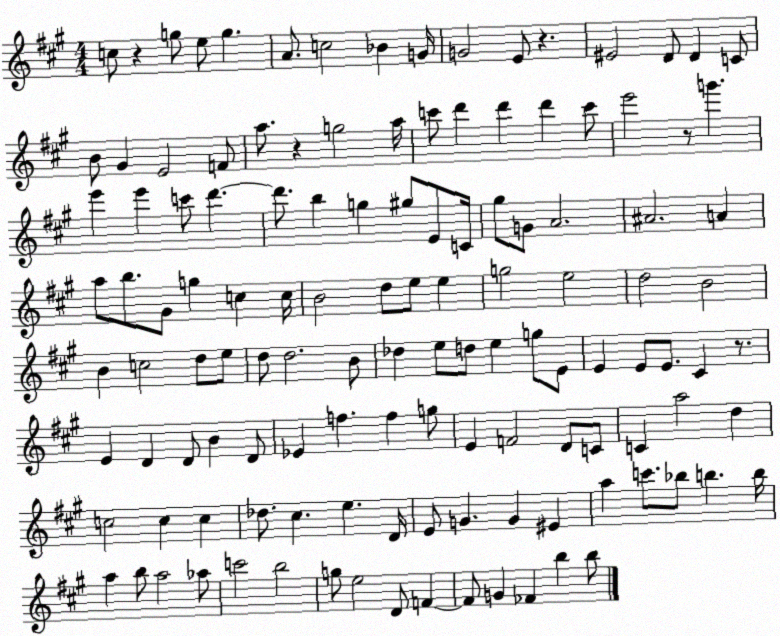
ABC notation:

X:1
T:
M:4/4
L:1/8
K:A
=c z2 =g e =g3 | A3/2 =c4 _B2 =G/2 | =G4 E z3 | ^E4 D D2 =C |
B G2 E4 =F | a3/2 z2 =g4 a/2 | =c' d'2 d'2 d'2 =c' | e'4 z =g'3 |
e'2 e'2 =c' d'3- | d'3/2 b2 =g2 ^g E =C/2 | g =G A6 | ^A6 =A2 |
a b3/2 G =g2 =c2 =c/2 | B4 d e e2 | =g4 e4 | d4 B4 |
B2 =c4 d e | d d6 B | _d2 e =d e2 =g E | E2 E E3/2 C2 z3/2 |
E2 D2 D B2 D | _E2 =f3 =f2 =g | E2 =F4 D =C | =C2 a4 d2 |
=c4 =c2 =c2 | _d3/2 c3 e3 =D/2 | E =G3 =G2 ^E2 | a2 =c'3/2 _b =b3 =b/2 |
a2 b a4 _a | =c'4 b4 | =g e4 D =F2- | =F =G2 _F2 b2 b |]